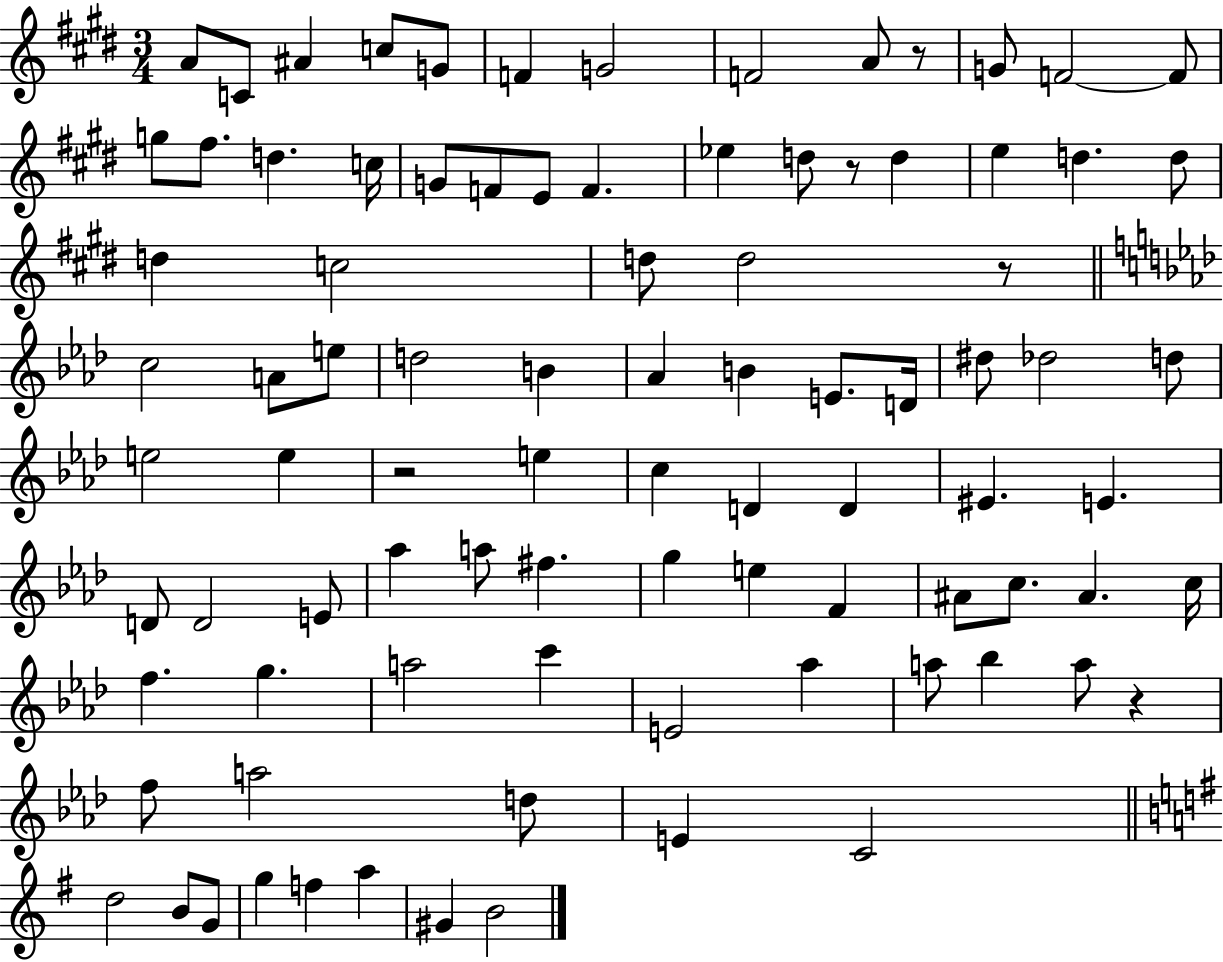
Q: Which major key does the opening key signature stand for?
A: E major